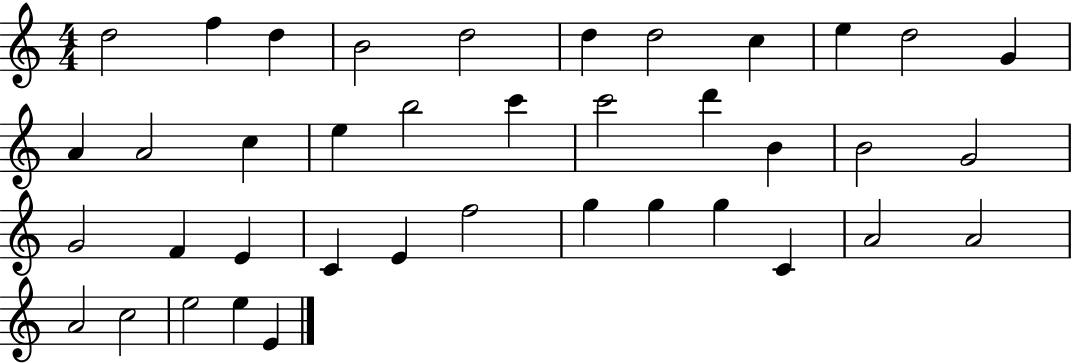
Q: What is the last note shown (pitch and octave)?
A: E4